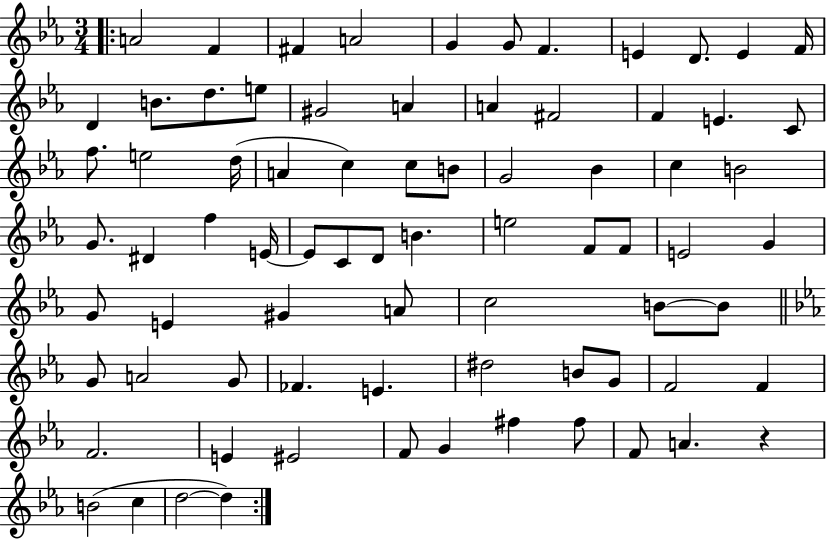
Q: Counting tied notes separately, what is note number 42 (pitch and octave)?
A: E5